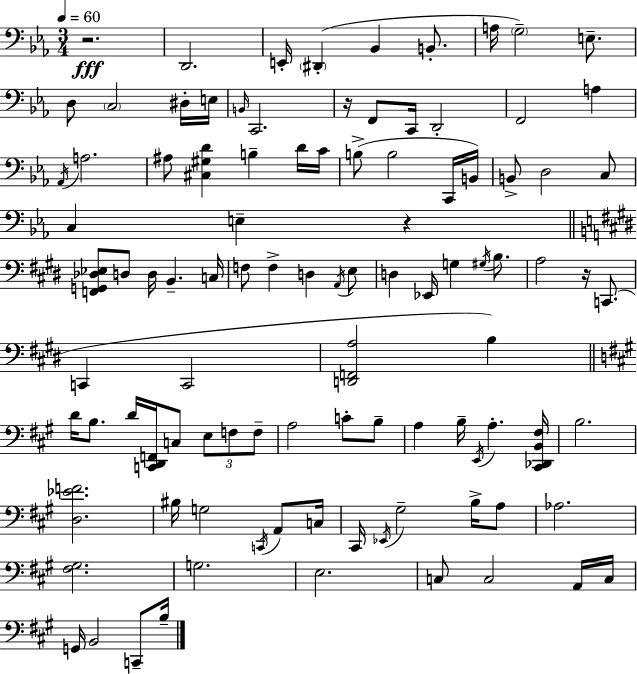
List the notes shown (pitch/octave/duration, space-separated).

R/h. D2/h. E2/s D#2/q Bb2/q B2/e. A3/s G3/h E3/e. D3/e C3/h D#3/s E3/s {B2/s} C2/h. R/s F2/e C2/s D2/h F2/h A3/q {Ab2/s} A3/h. A#3/e [C#3,G#3,D4]/q B3/q D4/s C4/s B3/e B3/h C2/s B2/s B2/e D3/h C3/e C3/q E3/q R/q [F2,G2,Db3,Eb3]/e D3/e D3/s B2/q. C3/s F3/e F3/q D3/q {A2/s} E3/e D3/q Eb2/s G3/q {G#3/s} B3/e. A3/h R/s C2/e. C2/q C2/h [D2,F2,A3]/h B3/q D4/s B3/e. D4/s [C2,D2,F2]/s C3/e 3(E3/e F3/e F3/e) A3/h C4/e B3/e A3/q B3/s {E2/s} A3/q. [C#2,Db2,B2,F#3]/s B3/h. [D3,Eb4,F4]/h. B#3/s G3/h {C2/s} A2/e C3/s C#2/s {Eb2/s} G#3/h B3/s A3/e Ab3/h. [F#3,G#3]/h. G3/h. E3/h. C3/e C3/h A2/s C3/s G2/s B2/h C2/e B3/s